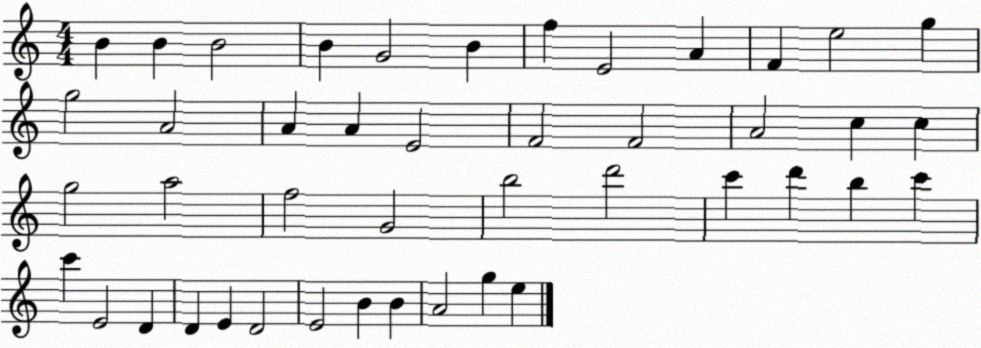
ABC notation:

X:1
T:
M:4/4
L:1/8
K:C
B2 B2 B4 | B2 G4 B2 | f2 E4 A2 | F2 e4 g2 |
g4 A4 | A2 A2 E4 | F4 F4 | A4 c2 c2 |
g4 a4 | f4 G4 | b4 d'4 | c'2 d'2 b2 c'2 |
c'2 E4 D2 | D2 E2 D4 | E4 B2 B2 | A4 g2 e2 |]